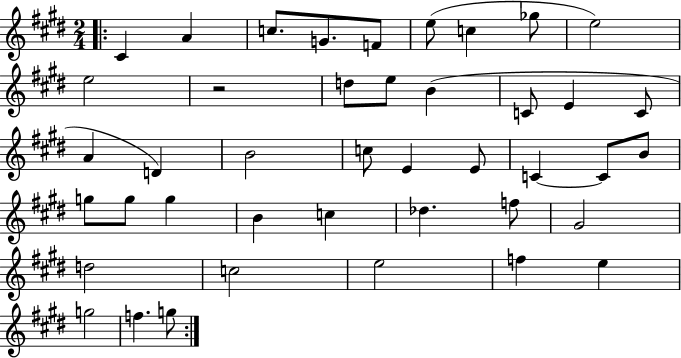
C#4/q A4/q C5/e. G4/e. F4/e E5/e C5/q Gb5/e E5/h E5/h R/h D5/e E5/e B4/q C4/e E4/q C4/e A4/q D4/q B4/h C5/e E4/q E4/e C4/q C4/e B4/e G5/e G5/e G5/q B4/q C5/q Db5/q. F5/e G#4/h D5/h C5/h E5/h F5/q E5/q G5/h F5/q. G5/e